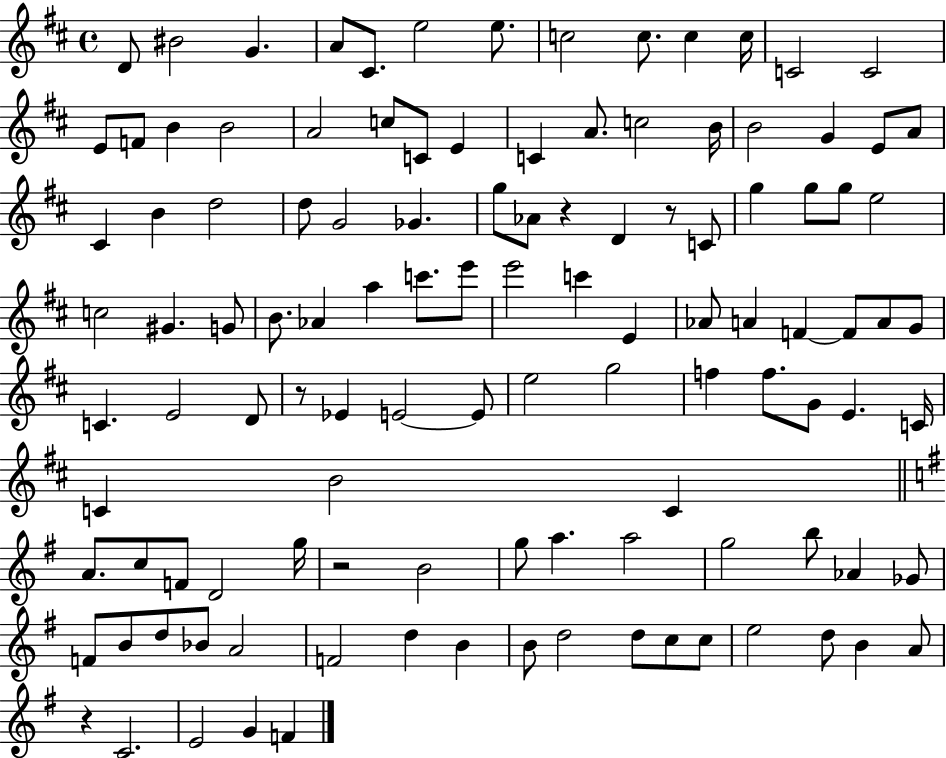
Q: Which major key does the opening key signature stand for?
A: D major